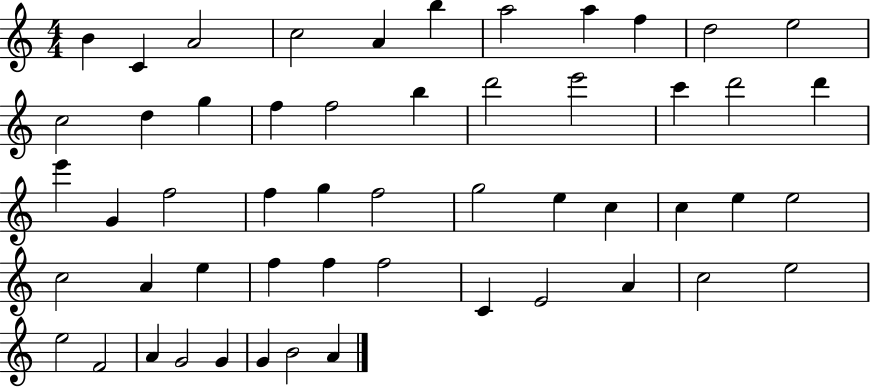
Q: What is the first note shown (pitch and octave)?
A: B4